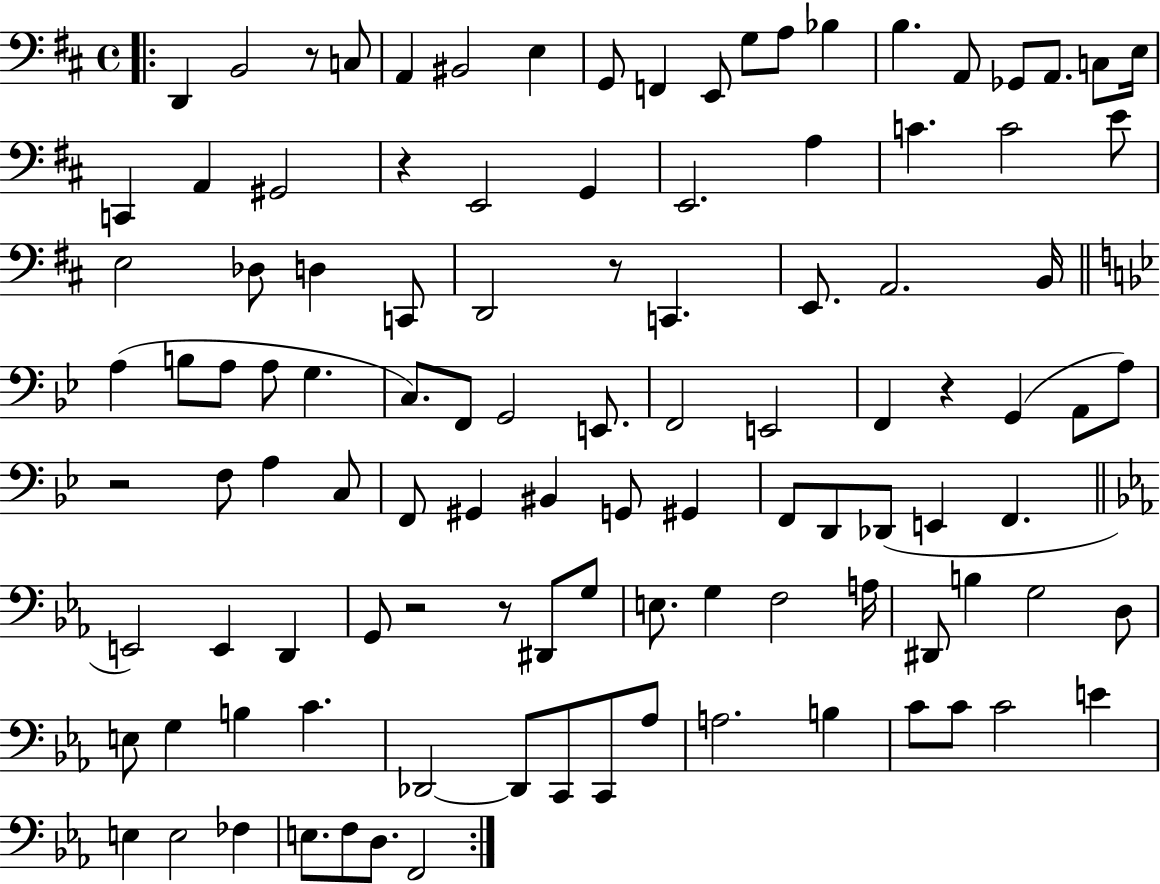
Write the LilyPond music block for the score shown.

{
  \clef bass
  \time 4/4
  \defaultTimeSignature
  \key d \major
  \repeat volta 2 { \bar ".|:" d,4 b,2 r8 c8 | a,4 bis,2 e4 | g,8 f,4 e,8 g8 a8 bes4 | b4. a,8 ges,8 a,8. c8 e16 | \break c,4 a,4 gis,2 | r4 e,2 g,4 | e,2. a4 | c'4. c'2 e'8 | \break e2 des8 d4 c,8 | d,2 r8 c,4. | e,8. a,2. b,16 | \bar "||" \break \key bes \major a4( b8 a8 a8 g4. | c8.) f,8 g,2 e,8. | f,2 e,2 | f,4 r4 g,4( a,8 a8) | \break r2 f8 a4 c8 | f,8 gis,4 bis,4 g,8 gis,4 | f,8 d,8 des,8( e,4 f,4. | \bar "||" \break \key c \minor e,2) e,4 d,4 | g,8 r2 r8 dis,8 g8 | e8. g4 f2 a16 | dis,8 b4 g2 d8 | \break e8 g4 b4 c'4. | des,2~ des,8 c,8 c,8 aes8 | a2. b4 | c'8 c'8 c'2 e'4 | \break e4 e2 fes4 | e8. f8 d8. f,2 | }
}